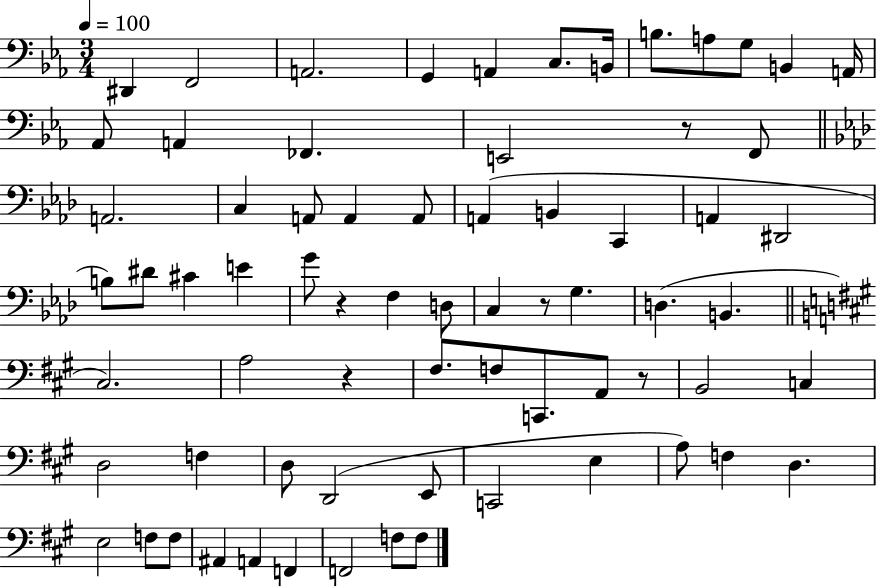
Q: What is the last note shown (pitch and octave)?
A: F3